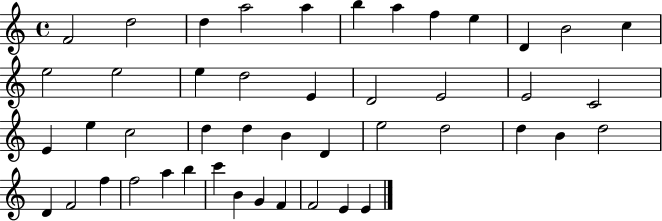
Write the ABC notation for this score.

X:1
T:
M:C
L:1/8
K:C
F4 d4 | d2 a4 a2 | b2 a2 f2 e2 | D2 B4 c2 |
e4 e4 | e2 d4 E2 | D4 E4 | E4 C4 |
E2 e2 c4 | d2 d2 B2 D2 | e4 d4 | d2 B2 d4 |
D2 F4 f2 | f4 a2 b2 | c'2 B2 G2 F2 | F4 E2 E2 |]